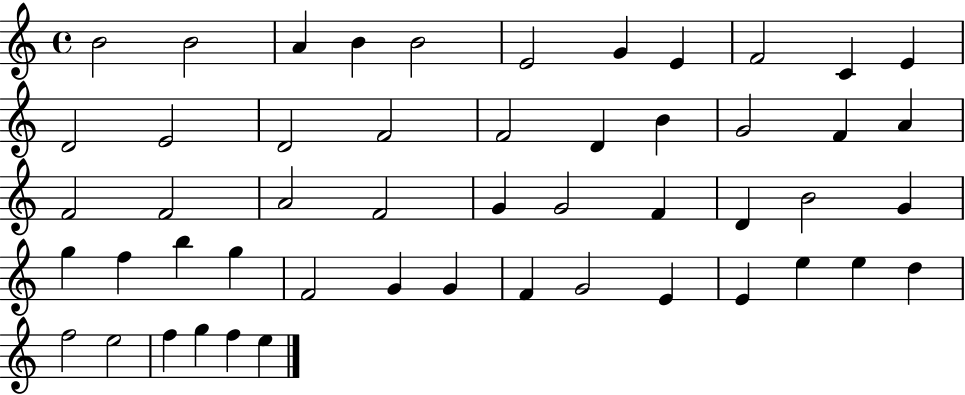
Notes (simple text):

B4/h B4/h A4/q B4/q B4/h E4/h G4/q E4/q F4/h C4/q E4/q D4/h E4/h D4/h F4/h F4/h D4/q B4/q G4/h F4/q A4/q F4/h F4/h A4/h F4/h G4/q G4/h F4/q D4/q B4/h G4/q G5/q F5/q B5/q G5/q F4/h G4/q G4/q F4/q G4/h E4/q E4/q E5/q E5/q D5/q F5/h E5/h F5/q G5/q F5/q E5/q